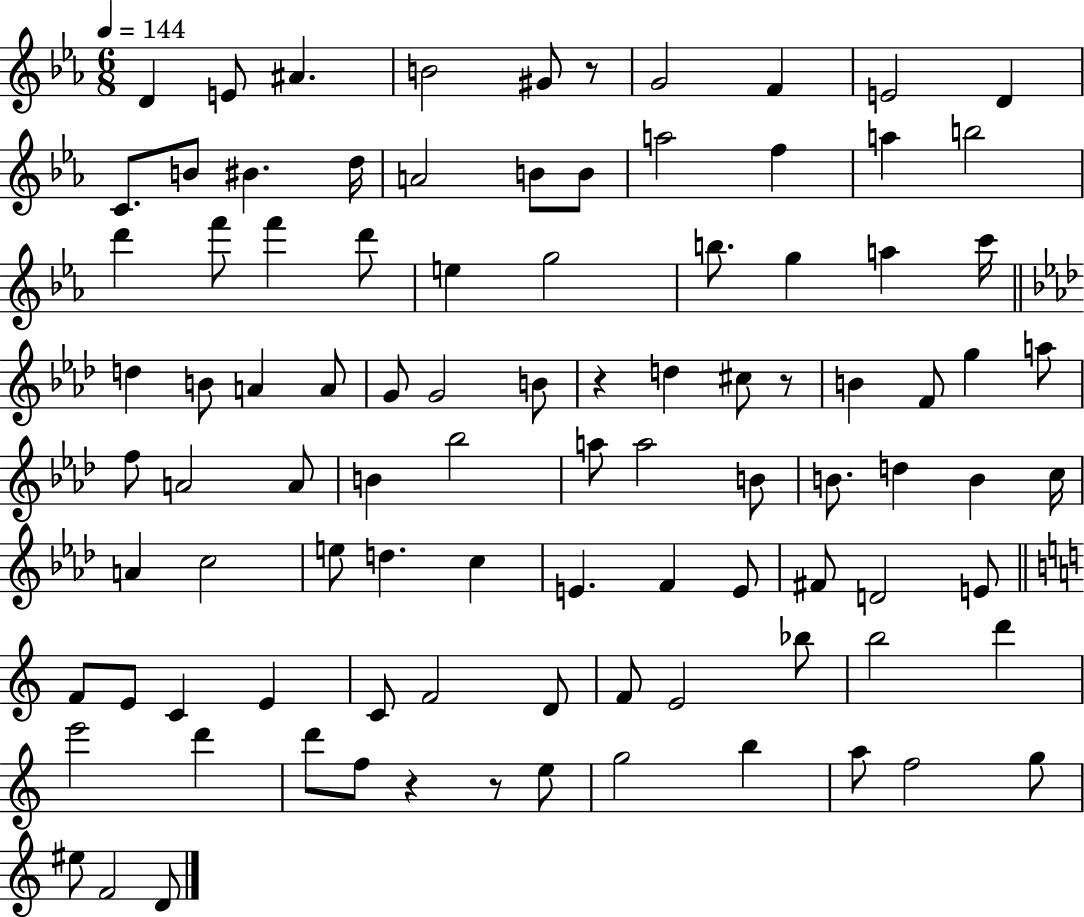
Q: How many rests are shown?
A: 5